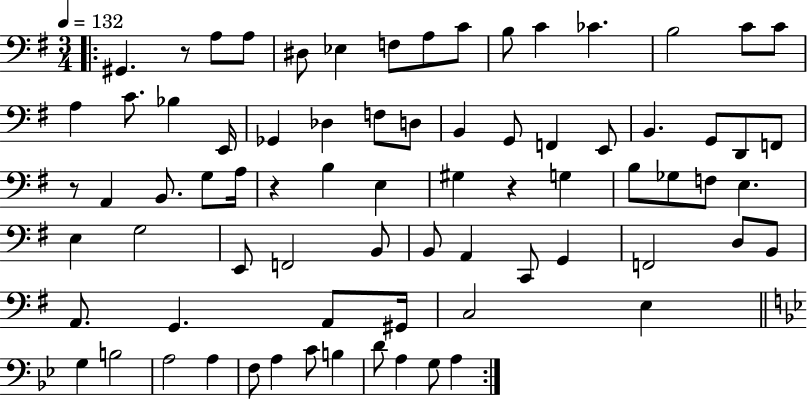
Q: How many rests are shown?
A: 4